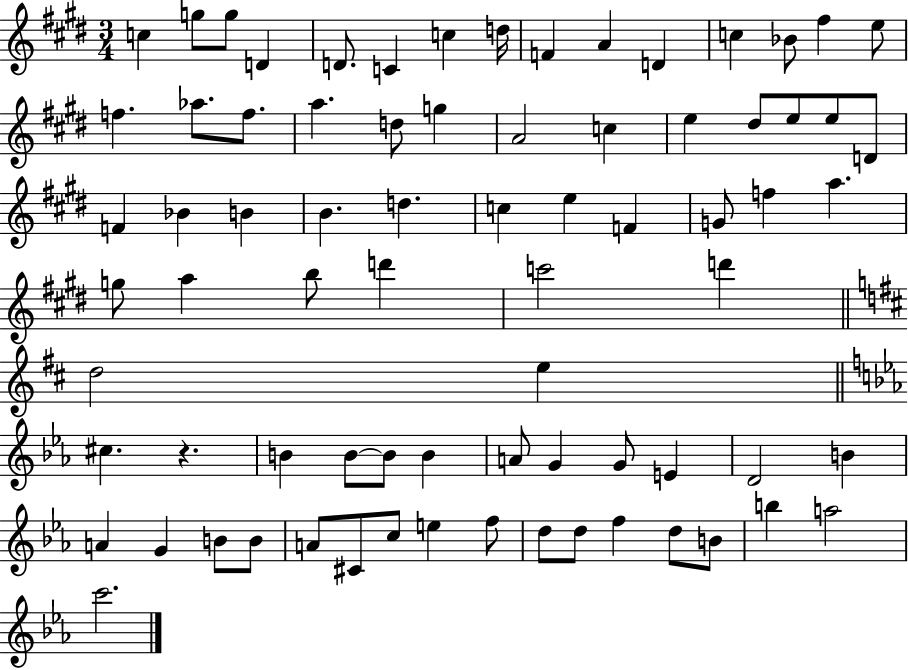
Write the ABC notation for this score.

X:1
T:
M:3/4
L:1/8
K:E
=c2 =g =g =D2 | =D3/2 =C2 =c2 =d/2 | =F2 A2 =D2 | =c2 _B f2 e |
=f3 _a3/2 =f3/2 | a3 =d =g2 | A4 =c2 | e2 d e e =D |
=F2 _B2 =B2 | B3 =d3 | =c2 e2 =F2 | =G =f2 a3 |
=g a2 b =d'2 | =c'4 =d'2 ||
K:D
d4 e2 ||
K:Eb
^c3 z3 | =B2 =B- =B =B2 | =A G2 G =E2 | D4 =B2 |
=A2 G2 =B =B | =A ^C =c =e2 f | d d f2 d =B | =b2 =a4 |
c'6 |]